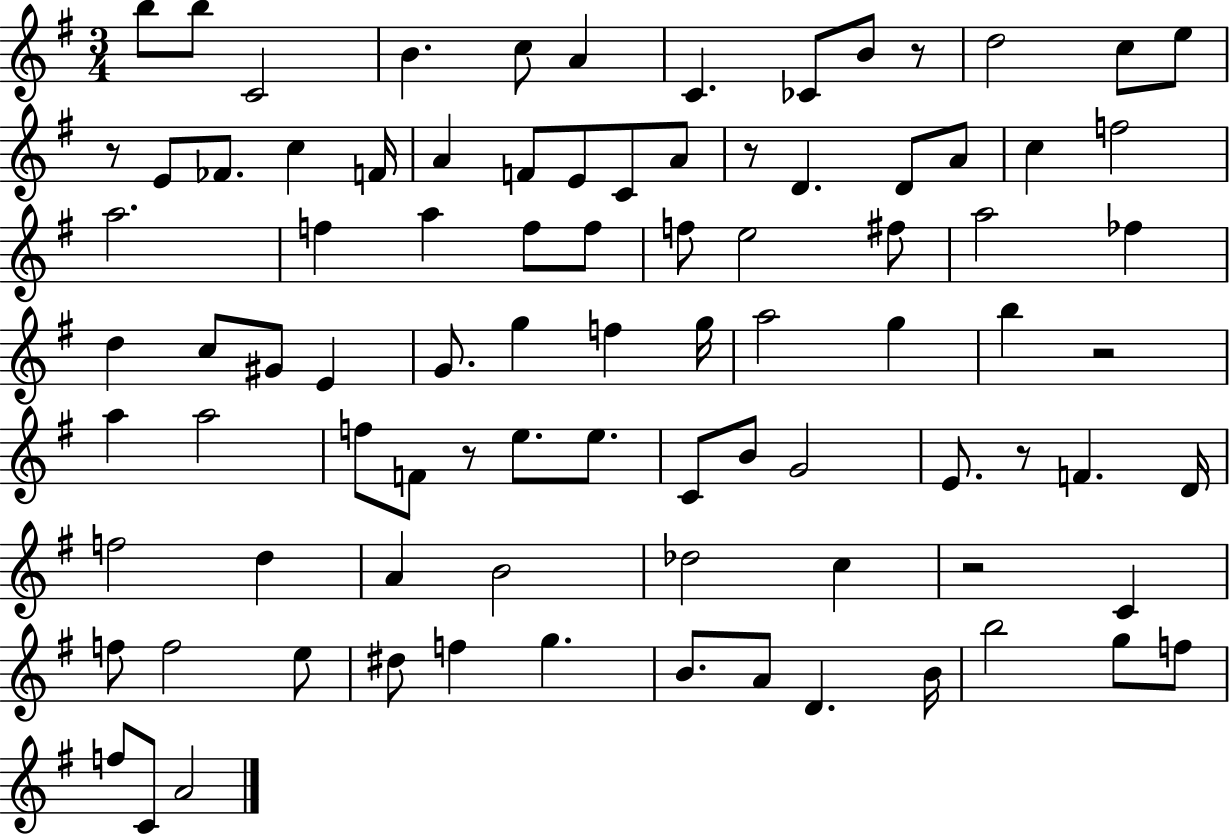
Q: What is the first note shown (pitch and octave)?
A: B5